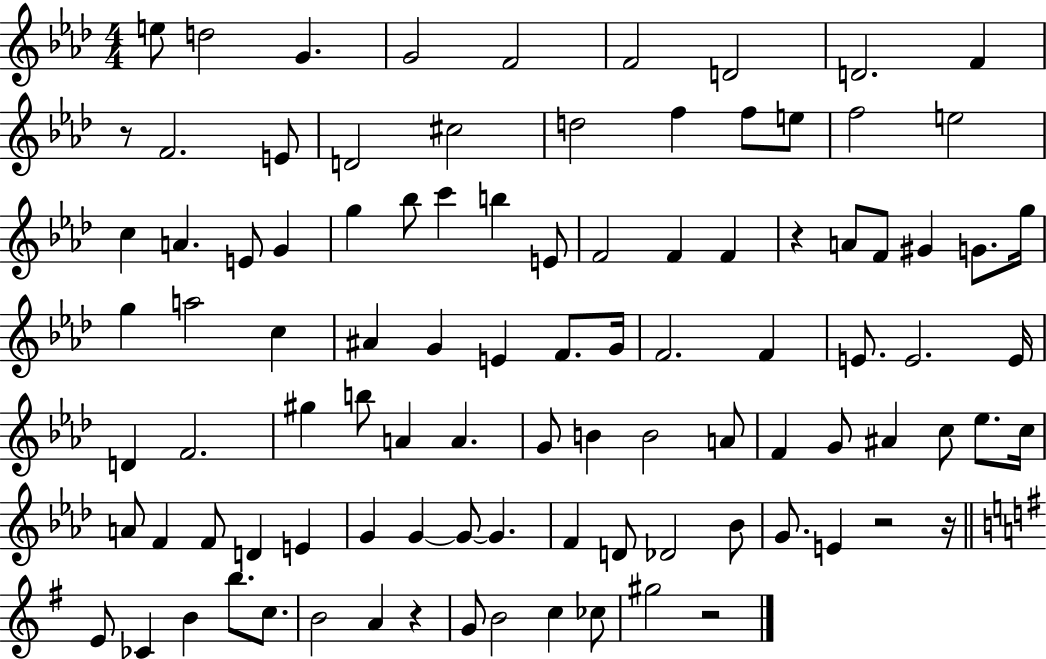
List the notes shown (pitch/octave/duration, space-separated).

E5/e D5/h G4/q. G4/h F4/h F4/h D4/h D4/h. F4/q R/e F4/h. E4/e D4/h C#5/h D5/h F5/q F5/e E5/e F5/h E5/h C5/q A4/q. E4/e G4/q G5/q Bb5/e C6/q B5/q E4/e F4/h F4/q F4/q R/q A4/e F4/e G#4/q G4/e. G5/s G5/q A5/h C5/q A#4/q G4/q E4/q F4/e. G4/s F4/h. F4/q E4/e. E4/h. E4/s D4/q F4/h. G#5/q B5/e A4/q A4/q. G4/e B4/q B4/h A4/e F4/q G4/e A#4/q C5/e Eb5/e. C5/s A4/e F4/q F4/e D4/q E4/q G4/q G4/q G4/e G4/q. F4/q D4/e Db4/h Bb4/e G4/e. E4/q R/h R/s E4/e Cb4/q B4/q B5/e. C5/e. B4/h A4/q R/q G4/e B4/h C5/q Cb5/e G#5/h R/h